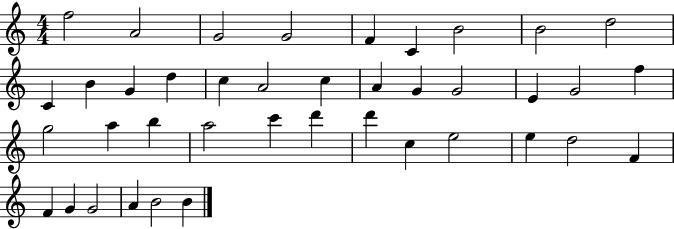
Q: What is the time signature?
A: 4/4